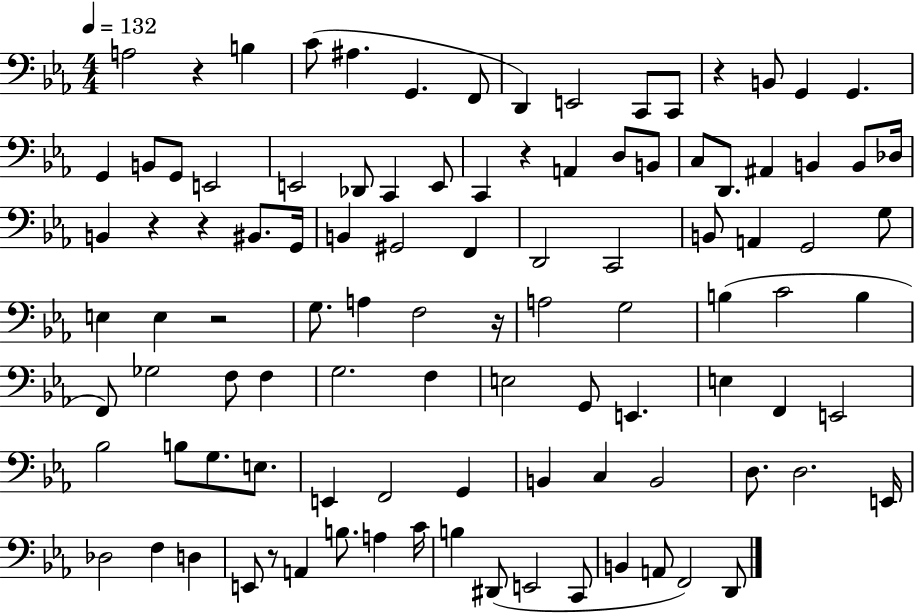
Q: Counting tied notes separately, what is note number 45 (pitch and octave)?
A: E3